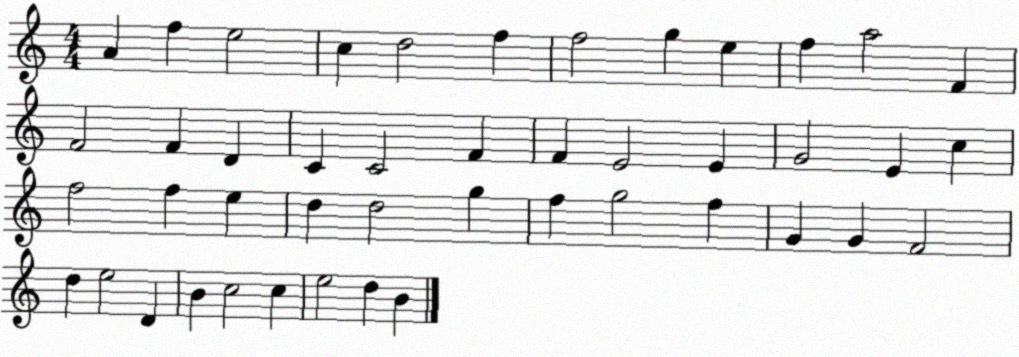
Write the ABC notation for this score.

X:1
T:
M:4/4
L:1/8
K:C
A2 f2 e4 | c2 d4 f2 | f4 g2 e2 | f2 a4 F2 |
F4 F2 D2 | C2 C4 F2 | F2 E4 E2 | G4 E2 c2 |
f4 f2 e2 | d2 d4 g2 | f2 g4 f2 | G2 G2 F4 |
d2 e4 D2 | B2 c4 c2 | e4 d2 B2 |]